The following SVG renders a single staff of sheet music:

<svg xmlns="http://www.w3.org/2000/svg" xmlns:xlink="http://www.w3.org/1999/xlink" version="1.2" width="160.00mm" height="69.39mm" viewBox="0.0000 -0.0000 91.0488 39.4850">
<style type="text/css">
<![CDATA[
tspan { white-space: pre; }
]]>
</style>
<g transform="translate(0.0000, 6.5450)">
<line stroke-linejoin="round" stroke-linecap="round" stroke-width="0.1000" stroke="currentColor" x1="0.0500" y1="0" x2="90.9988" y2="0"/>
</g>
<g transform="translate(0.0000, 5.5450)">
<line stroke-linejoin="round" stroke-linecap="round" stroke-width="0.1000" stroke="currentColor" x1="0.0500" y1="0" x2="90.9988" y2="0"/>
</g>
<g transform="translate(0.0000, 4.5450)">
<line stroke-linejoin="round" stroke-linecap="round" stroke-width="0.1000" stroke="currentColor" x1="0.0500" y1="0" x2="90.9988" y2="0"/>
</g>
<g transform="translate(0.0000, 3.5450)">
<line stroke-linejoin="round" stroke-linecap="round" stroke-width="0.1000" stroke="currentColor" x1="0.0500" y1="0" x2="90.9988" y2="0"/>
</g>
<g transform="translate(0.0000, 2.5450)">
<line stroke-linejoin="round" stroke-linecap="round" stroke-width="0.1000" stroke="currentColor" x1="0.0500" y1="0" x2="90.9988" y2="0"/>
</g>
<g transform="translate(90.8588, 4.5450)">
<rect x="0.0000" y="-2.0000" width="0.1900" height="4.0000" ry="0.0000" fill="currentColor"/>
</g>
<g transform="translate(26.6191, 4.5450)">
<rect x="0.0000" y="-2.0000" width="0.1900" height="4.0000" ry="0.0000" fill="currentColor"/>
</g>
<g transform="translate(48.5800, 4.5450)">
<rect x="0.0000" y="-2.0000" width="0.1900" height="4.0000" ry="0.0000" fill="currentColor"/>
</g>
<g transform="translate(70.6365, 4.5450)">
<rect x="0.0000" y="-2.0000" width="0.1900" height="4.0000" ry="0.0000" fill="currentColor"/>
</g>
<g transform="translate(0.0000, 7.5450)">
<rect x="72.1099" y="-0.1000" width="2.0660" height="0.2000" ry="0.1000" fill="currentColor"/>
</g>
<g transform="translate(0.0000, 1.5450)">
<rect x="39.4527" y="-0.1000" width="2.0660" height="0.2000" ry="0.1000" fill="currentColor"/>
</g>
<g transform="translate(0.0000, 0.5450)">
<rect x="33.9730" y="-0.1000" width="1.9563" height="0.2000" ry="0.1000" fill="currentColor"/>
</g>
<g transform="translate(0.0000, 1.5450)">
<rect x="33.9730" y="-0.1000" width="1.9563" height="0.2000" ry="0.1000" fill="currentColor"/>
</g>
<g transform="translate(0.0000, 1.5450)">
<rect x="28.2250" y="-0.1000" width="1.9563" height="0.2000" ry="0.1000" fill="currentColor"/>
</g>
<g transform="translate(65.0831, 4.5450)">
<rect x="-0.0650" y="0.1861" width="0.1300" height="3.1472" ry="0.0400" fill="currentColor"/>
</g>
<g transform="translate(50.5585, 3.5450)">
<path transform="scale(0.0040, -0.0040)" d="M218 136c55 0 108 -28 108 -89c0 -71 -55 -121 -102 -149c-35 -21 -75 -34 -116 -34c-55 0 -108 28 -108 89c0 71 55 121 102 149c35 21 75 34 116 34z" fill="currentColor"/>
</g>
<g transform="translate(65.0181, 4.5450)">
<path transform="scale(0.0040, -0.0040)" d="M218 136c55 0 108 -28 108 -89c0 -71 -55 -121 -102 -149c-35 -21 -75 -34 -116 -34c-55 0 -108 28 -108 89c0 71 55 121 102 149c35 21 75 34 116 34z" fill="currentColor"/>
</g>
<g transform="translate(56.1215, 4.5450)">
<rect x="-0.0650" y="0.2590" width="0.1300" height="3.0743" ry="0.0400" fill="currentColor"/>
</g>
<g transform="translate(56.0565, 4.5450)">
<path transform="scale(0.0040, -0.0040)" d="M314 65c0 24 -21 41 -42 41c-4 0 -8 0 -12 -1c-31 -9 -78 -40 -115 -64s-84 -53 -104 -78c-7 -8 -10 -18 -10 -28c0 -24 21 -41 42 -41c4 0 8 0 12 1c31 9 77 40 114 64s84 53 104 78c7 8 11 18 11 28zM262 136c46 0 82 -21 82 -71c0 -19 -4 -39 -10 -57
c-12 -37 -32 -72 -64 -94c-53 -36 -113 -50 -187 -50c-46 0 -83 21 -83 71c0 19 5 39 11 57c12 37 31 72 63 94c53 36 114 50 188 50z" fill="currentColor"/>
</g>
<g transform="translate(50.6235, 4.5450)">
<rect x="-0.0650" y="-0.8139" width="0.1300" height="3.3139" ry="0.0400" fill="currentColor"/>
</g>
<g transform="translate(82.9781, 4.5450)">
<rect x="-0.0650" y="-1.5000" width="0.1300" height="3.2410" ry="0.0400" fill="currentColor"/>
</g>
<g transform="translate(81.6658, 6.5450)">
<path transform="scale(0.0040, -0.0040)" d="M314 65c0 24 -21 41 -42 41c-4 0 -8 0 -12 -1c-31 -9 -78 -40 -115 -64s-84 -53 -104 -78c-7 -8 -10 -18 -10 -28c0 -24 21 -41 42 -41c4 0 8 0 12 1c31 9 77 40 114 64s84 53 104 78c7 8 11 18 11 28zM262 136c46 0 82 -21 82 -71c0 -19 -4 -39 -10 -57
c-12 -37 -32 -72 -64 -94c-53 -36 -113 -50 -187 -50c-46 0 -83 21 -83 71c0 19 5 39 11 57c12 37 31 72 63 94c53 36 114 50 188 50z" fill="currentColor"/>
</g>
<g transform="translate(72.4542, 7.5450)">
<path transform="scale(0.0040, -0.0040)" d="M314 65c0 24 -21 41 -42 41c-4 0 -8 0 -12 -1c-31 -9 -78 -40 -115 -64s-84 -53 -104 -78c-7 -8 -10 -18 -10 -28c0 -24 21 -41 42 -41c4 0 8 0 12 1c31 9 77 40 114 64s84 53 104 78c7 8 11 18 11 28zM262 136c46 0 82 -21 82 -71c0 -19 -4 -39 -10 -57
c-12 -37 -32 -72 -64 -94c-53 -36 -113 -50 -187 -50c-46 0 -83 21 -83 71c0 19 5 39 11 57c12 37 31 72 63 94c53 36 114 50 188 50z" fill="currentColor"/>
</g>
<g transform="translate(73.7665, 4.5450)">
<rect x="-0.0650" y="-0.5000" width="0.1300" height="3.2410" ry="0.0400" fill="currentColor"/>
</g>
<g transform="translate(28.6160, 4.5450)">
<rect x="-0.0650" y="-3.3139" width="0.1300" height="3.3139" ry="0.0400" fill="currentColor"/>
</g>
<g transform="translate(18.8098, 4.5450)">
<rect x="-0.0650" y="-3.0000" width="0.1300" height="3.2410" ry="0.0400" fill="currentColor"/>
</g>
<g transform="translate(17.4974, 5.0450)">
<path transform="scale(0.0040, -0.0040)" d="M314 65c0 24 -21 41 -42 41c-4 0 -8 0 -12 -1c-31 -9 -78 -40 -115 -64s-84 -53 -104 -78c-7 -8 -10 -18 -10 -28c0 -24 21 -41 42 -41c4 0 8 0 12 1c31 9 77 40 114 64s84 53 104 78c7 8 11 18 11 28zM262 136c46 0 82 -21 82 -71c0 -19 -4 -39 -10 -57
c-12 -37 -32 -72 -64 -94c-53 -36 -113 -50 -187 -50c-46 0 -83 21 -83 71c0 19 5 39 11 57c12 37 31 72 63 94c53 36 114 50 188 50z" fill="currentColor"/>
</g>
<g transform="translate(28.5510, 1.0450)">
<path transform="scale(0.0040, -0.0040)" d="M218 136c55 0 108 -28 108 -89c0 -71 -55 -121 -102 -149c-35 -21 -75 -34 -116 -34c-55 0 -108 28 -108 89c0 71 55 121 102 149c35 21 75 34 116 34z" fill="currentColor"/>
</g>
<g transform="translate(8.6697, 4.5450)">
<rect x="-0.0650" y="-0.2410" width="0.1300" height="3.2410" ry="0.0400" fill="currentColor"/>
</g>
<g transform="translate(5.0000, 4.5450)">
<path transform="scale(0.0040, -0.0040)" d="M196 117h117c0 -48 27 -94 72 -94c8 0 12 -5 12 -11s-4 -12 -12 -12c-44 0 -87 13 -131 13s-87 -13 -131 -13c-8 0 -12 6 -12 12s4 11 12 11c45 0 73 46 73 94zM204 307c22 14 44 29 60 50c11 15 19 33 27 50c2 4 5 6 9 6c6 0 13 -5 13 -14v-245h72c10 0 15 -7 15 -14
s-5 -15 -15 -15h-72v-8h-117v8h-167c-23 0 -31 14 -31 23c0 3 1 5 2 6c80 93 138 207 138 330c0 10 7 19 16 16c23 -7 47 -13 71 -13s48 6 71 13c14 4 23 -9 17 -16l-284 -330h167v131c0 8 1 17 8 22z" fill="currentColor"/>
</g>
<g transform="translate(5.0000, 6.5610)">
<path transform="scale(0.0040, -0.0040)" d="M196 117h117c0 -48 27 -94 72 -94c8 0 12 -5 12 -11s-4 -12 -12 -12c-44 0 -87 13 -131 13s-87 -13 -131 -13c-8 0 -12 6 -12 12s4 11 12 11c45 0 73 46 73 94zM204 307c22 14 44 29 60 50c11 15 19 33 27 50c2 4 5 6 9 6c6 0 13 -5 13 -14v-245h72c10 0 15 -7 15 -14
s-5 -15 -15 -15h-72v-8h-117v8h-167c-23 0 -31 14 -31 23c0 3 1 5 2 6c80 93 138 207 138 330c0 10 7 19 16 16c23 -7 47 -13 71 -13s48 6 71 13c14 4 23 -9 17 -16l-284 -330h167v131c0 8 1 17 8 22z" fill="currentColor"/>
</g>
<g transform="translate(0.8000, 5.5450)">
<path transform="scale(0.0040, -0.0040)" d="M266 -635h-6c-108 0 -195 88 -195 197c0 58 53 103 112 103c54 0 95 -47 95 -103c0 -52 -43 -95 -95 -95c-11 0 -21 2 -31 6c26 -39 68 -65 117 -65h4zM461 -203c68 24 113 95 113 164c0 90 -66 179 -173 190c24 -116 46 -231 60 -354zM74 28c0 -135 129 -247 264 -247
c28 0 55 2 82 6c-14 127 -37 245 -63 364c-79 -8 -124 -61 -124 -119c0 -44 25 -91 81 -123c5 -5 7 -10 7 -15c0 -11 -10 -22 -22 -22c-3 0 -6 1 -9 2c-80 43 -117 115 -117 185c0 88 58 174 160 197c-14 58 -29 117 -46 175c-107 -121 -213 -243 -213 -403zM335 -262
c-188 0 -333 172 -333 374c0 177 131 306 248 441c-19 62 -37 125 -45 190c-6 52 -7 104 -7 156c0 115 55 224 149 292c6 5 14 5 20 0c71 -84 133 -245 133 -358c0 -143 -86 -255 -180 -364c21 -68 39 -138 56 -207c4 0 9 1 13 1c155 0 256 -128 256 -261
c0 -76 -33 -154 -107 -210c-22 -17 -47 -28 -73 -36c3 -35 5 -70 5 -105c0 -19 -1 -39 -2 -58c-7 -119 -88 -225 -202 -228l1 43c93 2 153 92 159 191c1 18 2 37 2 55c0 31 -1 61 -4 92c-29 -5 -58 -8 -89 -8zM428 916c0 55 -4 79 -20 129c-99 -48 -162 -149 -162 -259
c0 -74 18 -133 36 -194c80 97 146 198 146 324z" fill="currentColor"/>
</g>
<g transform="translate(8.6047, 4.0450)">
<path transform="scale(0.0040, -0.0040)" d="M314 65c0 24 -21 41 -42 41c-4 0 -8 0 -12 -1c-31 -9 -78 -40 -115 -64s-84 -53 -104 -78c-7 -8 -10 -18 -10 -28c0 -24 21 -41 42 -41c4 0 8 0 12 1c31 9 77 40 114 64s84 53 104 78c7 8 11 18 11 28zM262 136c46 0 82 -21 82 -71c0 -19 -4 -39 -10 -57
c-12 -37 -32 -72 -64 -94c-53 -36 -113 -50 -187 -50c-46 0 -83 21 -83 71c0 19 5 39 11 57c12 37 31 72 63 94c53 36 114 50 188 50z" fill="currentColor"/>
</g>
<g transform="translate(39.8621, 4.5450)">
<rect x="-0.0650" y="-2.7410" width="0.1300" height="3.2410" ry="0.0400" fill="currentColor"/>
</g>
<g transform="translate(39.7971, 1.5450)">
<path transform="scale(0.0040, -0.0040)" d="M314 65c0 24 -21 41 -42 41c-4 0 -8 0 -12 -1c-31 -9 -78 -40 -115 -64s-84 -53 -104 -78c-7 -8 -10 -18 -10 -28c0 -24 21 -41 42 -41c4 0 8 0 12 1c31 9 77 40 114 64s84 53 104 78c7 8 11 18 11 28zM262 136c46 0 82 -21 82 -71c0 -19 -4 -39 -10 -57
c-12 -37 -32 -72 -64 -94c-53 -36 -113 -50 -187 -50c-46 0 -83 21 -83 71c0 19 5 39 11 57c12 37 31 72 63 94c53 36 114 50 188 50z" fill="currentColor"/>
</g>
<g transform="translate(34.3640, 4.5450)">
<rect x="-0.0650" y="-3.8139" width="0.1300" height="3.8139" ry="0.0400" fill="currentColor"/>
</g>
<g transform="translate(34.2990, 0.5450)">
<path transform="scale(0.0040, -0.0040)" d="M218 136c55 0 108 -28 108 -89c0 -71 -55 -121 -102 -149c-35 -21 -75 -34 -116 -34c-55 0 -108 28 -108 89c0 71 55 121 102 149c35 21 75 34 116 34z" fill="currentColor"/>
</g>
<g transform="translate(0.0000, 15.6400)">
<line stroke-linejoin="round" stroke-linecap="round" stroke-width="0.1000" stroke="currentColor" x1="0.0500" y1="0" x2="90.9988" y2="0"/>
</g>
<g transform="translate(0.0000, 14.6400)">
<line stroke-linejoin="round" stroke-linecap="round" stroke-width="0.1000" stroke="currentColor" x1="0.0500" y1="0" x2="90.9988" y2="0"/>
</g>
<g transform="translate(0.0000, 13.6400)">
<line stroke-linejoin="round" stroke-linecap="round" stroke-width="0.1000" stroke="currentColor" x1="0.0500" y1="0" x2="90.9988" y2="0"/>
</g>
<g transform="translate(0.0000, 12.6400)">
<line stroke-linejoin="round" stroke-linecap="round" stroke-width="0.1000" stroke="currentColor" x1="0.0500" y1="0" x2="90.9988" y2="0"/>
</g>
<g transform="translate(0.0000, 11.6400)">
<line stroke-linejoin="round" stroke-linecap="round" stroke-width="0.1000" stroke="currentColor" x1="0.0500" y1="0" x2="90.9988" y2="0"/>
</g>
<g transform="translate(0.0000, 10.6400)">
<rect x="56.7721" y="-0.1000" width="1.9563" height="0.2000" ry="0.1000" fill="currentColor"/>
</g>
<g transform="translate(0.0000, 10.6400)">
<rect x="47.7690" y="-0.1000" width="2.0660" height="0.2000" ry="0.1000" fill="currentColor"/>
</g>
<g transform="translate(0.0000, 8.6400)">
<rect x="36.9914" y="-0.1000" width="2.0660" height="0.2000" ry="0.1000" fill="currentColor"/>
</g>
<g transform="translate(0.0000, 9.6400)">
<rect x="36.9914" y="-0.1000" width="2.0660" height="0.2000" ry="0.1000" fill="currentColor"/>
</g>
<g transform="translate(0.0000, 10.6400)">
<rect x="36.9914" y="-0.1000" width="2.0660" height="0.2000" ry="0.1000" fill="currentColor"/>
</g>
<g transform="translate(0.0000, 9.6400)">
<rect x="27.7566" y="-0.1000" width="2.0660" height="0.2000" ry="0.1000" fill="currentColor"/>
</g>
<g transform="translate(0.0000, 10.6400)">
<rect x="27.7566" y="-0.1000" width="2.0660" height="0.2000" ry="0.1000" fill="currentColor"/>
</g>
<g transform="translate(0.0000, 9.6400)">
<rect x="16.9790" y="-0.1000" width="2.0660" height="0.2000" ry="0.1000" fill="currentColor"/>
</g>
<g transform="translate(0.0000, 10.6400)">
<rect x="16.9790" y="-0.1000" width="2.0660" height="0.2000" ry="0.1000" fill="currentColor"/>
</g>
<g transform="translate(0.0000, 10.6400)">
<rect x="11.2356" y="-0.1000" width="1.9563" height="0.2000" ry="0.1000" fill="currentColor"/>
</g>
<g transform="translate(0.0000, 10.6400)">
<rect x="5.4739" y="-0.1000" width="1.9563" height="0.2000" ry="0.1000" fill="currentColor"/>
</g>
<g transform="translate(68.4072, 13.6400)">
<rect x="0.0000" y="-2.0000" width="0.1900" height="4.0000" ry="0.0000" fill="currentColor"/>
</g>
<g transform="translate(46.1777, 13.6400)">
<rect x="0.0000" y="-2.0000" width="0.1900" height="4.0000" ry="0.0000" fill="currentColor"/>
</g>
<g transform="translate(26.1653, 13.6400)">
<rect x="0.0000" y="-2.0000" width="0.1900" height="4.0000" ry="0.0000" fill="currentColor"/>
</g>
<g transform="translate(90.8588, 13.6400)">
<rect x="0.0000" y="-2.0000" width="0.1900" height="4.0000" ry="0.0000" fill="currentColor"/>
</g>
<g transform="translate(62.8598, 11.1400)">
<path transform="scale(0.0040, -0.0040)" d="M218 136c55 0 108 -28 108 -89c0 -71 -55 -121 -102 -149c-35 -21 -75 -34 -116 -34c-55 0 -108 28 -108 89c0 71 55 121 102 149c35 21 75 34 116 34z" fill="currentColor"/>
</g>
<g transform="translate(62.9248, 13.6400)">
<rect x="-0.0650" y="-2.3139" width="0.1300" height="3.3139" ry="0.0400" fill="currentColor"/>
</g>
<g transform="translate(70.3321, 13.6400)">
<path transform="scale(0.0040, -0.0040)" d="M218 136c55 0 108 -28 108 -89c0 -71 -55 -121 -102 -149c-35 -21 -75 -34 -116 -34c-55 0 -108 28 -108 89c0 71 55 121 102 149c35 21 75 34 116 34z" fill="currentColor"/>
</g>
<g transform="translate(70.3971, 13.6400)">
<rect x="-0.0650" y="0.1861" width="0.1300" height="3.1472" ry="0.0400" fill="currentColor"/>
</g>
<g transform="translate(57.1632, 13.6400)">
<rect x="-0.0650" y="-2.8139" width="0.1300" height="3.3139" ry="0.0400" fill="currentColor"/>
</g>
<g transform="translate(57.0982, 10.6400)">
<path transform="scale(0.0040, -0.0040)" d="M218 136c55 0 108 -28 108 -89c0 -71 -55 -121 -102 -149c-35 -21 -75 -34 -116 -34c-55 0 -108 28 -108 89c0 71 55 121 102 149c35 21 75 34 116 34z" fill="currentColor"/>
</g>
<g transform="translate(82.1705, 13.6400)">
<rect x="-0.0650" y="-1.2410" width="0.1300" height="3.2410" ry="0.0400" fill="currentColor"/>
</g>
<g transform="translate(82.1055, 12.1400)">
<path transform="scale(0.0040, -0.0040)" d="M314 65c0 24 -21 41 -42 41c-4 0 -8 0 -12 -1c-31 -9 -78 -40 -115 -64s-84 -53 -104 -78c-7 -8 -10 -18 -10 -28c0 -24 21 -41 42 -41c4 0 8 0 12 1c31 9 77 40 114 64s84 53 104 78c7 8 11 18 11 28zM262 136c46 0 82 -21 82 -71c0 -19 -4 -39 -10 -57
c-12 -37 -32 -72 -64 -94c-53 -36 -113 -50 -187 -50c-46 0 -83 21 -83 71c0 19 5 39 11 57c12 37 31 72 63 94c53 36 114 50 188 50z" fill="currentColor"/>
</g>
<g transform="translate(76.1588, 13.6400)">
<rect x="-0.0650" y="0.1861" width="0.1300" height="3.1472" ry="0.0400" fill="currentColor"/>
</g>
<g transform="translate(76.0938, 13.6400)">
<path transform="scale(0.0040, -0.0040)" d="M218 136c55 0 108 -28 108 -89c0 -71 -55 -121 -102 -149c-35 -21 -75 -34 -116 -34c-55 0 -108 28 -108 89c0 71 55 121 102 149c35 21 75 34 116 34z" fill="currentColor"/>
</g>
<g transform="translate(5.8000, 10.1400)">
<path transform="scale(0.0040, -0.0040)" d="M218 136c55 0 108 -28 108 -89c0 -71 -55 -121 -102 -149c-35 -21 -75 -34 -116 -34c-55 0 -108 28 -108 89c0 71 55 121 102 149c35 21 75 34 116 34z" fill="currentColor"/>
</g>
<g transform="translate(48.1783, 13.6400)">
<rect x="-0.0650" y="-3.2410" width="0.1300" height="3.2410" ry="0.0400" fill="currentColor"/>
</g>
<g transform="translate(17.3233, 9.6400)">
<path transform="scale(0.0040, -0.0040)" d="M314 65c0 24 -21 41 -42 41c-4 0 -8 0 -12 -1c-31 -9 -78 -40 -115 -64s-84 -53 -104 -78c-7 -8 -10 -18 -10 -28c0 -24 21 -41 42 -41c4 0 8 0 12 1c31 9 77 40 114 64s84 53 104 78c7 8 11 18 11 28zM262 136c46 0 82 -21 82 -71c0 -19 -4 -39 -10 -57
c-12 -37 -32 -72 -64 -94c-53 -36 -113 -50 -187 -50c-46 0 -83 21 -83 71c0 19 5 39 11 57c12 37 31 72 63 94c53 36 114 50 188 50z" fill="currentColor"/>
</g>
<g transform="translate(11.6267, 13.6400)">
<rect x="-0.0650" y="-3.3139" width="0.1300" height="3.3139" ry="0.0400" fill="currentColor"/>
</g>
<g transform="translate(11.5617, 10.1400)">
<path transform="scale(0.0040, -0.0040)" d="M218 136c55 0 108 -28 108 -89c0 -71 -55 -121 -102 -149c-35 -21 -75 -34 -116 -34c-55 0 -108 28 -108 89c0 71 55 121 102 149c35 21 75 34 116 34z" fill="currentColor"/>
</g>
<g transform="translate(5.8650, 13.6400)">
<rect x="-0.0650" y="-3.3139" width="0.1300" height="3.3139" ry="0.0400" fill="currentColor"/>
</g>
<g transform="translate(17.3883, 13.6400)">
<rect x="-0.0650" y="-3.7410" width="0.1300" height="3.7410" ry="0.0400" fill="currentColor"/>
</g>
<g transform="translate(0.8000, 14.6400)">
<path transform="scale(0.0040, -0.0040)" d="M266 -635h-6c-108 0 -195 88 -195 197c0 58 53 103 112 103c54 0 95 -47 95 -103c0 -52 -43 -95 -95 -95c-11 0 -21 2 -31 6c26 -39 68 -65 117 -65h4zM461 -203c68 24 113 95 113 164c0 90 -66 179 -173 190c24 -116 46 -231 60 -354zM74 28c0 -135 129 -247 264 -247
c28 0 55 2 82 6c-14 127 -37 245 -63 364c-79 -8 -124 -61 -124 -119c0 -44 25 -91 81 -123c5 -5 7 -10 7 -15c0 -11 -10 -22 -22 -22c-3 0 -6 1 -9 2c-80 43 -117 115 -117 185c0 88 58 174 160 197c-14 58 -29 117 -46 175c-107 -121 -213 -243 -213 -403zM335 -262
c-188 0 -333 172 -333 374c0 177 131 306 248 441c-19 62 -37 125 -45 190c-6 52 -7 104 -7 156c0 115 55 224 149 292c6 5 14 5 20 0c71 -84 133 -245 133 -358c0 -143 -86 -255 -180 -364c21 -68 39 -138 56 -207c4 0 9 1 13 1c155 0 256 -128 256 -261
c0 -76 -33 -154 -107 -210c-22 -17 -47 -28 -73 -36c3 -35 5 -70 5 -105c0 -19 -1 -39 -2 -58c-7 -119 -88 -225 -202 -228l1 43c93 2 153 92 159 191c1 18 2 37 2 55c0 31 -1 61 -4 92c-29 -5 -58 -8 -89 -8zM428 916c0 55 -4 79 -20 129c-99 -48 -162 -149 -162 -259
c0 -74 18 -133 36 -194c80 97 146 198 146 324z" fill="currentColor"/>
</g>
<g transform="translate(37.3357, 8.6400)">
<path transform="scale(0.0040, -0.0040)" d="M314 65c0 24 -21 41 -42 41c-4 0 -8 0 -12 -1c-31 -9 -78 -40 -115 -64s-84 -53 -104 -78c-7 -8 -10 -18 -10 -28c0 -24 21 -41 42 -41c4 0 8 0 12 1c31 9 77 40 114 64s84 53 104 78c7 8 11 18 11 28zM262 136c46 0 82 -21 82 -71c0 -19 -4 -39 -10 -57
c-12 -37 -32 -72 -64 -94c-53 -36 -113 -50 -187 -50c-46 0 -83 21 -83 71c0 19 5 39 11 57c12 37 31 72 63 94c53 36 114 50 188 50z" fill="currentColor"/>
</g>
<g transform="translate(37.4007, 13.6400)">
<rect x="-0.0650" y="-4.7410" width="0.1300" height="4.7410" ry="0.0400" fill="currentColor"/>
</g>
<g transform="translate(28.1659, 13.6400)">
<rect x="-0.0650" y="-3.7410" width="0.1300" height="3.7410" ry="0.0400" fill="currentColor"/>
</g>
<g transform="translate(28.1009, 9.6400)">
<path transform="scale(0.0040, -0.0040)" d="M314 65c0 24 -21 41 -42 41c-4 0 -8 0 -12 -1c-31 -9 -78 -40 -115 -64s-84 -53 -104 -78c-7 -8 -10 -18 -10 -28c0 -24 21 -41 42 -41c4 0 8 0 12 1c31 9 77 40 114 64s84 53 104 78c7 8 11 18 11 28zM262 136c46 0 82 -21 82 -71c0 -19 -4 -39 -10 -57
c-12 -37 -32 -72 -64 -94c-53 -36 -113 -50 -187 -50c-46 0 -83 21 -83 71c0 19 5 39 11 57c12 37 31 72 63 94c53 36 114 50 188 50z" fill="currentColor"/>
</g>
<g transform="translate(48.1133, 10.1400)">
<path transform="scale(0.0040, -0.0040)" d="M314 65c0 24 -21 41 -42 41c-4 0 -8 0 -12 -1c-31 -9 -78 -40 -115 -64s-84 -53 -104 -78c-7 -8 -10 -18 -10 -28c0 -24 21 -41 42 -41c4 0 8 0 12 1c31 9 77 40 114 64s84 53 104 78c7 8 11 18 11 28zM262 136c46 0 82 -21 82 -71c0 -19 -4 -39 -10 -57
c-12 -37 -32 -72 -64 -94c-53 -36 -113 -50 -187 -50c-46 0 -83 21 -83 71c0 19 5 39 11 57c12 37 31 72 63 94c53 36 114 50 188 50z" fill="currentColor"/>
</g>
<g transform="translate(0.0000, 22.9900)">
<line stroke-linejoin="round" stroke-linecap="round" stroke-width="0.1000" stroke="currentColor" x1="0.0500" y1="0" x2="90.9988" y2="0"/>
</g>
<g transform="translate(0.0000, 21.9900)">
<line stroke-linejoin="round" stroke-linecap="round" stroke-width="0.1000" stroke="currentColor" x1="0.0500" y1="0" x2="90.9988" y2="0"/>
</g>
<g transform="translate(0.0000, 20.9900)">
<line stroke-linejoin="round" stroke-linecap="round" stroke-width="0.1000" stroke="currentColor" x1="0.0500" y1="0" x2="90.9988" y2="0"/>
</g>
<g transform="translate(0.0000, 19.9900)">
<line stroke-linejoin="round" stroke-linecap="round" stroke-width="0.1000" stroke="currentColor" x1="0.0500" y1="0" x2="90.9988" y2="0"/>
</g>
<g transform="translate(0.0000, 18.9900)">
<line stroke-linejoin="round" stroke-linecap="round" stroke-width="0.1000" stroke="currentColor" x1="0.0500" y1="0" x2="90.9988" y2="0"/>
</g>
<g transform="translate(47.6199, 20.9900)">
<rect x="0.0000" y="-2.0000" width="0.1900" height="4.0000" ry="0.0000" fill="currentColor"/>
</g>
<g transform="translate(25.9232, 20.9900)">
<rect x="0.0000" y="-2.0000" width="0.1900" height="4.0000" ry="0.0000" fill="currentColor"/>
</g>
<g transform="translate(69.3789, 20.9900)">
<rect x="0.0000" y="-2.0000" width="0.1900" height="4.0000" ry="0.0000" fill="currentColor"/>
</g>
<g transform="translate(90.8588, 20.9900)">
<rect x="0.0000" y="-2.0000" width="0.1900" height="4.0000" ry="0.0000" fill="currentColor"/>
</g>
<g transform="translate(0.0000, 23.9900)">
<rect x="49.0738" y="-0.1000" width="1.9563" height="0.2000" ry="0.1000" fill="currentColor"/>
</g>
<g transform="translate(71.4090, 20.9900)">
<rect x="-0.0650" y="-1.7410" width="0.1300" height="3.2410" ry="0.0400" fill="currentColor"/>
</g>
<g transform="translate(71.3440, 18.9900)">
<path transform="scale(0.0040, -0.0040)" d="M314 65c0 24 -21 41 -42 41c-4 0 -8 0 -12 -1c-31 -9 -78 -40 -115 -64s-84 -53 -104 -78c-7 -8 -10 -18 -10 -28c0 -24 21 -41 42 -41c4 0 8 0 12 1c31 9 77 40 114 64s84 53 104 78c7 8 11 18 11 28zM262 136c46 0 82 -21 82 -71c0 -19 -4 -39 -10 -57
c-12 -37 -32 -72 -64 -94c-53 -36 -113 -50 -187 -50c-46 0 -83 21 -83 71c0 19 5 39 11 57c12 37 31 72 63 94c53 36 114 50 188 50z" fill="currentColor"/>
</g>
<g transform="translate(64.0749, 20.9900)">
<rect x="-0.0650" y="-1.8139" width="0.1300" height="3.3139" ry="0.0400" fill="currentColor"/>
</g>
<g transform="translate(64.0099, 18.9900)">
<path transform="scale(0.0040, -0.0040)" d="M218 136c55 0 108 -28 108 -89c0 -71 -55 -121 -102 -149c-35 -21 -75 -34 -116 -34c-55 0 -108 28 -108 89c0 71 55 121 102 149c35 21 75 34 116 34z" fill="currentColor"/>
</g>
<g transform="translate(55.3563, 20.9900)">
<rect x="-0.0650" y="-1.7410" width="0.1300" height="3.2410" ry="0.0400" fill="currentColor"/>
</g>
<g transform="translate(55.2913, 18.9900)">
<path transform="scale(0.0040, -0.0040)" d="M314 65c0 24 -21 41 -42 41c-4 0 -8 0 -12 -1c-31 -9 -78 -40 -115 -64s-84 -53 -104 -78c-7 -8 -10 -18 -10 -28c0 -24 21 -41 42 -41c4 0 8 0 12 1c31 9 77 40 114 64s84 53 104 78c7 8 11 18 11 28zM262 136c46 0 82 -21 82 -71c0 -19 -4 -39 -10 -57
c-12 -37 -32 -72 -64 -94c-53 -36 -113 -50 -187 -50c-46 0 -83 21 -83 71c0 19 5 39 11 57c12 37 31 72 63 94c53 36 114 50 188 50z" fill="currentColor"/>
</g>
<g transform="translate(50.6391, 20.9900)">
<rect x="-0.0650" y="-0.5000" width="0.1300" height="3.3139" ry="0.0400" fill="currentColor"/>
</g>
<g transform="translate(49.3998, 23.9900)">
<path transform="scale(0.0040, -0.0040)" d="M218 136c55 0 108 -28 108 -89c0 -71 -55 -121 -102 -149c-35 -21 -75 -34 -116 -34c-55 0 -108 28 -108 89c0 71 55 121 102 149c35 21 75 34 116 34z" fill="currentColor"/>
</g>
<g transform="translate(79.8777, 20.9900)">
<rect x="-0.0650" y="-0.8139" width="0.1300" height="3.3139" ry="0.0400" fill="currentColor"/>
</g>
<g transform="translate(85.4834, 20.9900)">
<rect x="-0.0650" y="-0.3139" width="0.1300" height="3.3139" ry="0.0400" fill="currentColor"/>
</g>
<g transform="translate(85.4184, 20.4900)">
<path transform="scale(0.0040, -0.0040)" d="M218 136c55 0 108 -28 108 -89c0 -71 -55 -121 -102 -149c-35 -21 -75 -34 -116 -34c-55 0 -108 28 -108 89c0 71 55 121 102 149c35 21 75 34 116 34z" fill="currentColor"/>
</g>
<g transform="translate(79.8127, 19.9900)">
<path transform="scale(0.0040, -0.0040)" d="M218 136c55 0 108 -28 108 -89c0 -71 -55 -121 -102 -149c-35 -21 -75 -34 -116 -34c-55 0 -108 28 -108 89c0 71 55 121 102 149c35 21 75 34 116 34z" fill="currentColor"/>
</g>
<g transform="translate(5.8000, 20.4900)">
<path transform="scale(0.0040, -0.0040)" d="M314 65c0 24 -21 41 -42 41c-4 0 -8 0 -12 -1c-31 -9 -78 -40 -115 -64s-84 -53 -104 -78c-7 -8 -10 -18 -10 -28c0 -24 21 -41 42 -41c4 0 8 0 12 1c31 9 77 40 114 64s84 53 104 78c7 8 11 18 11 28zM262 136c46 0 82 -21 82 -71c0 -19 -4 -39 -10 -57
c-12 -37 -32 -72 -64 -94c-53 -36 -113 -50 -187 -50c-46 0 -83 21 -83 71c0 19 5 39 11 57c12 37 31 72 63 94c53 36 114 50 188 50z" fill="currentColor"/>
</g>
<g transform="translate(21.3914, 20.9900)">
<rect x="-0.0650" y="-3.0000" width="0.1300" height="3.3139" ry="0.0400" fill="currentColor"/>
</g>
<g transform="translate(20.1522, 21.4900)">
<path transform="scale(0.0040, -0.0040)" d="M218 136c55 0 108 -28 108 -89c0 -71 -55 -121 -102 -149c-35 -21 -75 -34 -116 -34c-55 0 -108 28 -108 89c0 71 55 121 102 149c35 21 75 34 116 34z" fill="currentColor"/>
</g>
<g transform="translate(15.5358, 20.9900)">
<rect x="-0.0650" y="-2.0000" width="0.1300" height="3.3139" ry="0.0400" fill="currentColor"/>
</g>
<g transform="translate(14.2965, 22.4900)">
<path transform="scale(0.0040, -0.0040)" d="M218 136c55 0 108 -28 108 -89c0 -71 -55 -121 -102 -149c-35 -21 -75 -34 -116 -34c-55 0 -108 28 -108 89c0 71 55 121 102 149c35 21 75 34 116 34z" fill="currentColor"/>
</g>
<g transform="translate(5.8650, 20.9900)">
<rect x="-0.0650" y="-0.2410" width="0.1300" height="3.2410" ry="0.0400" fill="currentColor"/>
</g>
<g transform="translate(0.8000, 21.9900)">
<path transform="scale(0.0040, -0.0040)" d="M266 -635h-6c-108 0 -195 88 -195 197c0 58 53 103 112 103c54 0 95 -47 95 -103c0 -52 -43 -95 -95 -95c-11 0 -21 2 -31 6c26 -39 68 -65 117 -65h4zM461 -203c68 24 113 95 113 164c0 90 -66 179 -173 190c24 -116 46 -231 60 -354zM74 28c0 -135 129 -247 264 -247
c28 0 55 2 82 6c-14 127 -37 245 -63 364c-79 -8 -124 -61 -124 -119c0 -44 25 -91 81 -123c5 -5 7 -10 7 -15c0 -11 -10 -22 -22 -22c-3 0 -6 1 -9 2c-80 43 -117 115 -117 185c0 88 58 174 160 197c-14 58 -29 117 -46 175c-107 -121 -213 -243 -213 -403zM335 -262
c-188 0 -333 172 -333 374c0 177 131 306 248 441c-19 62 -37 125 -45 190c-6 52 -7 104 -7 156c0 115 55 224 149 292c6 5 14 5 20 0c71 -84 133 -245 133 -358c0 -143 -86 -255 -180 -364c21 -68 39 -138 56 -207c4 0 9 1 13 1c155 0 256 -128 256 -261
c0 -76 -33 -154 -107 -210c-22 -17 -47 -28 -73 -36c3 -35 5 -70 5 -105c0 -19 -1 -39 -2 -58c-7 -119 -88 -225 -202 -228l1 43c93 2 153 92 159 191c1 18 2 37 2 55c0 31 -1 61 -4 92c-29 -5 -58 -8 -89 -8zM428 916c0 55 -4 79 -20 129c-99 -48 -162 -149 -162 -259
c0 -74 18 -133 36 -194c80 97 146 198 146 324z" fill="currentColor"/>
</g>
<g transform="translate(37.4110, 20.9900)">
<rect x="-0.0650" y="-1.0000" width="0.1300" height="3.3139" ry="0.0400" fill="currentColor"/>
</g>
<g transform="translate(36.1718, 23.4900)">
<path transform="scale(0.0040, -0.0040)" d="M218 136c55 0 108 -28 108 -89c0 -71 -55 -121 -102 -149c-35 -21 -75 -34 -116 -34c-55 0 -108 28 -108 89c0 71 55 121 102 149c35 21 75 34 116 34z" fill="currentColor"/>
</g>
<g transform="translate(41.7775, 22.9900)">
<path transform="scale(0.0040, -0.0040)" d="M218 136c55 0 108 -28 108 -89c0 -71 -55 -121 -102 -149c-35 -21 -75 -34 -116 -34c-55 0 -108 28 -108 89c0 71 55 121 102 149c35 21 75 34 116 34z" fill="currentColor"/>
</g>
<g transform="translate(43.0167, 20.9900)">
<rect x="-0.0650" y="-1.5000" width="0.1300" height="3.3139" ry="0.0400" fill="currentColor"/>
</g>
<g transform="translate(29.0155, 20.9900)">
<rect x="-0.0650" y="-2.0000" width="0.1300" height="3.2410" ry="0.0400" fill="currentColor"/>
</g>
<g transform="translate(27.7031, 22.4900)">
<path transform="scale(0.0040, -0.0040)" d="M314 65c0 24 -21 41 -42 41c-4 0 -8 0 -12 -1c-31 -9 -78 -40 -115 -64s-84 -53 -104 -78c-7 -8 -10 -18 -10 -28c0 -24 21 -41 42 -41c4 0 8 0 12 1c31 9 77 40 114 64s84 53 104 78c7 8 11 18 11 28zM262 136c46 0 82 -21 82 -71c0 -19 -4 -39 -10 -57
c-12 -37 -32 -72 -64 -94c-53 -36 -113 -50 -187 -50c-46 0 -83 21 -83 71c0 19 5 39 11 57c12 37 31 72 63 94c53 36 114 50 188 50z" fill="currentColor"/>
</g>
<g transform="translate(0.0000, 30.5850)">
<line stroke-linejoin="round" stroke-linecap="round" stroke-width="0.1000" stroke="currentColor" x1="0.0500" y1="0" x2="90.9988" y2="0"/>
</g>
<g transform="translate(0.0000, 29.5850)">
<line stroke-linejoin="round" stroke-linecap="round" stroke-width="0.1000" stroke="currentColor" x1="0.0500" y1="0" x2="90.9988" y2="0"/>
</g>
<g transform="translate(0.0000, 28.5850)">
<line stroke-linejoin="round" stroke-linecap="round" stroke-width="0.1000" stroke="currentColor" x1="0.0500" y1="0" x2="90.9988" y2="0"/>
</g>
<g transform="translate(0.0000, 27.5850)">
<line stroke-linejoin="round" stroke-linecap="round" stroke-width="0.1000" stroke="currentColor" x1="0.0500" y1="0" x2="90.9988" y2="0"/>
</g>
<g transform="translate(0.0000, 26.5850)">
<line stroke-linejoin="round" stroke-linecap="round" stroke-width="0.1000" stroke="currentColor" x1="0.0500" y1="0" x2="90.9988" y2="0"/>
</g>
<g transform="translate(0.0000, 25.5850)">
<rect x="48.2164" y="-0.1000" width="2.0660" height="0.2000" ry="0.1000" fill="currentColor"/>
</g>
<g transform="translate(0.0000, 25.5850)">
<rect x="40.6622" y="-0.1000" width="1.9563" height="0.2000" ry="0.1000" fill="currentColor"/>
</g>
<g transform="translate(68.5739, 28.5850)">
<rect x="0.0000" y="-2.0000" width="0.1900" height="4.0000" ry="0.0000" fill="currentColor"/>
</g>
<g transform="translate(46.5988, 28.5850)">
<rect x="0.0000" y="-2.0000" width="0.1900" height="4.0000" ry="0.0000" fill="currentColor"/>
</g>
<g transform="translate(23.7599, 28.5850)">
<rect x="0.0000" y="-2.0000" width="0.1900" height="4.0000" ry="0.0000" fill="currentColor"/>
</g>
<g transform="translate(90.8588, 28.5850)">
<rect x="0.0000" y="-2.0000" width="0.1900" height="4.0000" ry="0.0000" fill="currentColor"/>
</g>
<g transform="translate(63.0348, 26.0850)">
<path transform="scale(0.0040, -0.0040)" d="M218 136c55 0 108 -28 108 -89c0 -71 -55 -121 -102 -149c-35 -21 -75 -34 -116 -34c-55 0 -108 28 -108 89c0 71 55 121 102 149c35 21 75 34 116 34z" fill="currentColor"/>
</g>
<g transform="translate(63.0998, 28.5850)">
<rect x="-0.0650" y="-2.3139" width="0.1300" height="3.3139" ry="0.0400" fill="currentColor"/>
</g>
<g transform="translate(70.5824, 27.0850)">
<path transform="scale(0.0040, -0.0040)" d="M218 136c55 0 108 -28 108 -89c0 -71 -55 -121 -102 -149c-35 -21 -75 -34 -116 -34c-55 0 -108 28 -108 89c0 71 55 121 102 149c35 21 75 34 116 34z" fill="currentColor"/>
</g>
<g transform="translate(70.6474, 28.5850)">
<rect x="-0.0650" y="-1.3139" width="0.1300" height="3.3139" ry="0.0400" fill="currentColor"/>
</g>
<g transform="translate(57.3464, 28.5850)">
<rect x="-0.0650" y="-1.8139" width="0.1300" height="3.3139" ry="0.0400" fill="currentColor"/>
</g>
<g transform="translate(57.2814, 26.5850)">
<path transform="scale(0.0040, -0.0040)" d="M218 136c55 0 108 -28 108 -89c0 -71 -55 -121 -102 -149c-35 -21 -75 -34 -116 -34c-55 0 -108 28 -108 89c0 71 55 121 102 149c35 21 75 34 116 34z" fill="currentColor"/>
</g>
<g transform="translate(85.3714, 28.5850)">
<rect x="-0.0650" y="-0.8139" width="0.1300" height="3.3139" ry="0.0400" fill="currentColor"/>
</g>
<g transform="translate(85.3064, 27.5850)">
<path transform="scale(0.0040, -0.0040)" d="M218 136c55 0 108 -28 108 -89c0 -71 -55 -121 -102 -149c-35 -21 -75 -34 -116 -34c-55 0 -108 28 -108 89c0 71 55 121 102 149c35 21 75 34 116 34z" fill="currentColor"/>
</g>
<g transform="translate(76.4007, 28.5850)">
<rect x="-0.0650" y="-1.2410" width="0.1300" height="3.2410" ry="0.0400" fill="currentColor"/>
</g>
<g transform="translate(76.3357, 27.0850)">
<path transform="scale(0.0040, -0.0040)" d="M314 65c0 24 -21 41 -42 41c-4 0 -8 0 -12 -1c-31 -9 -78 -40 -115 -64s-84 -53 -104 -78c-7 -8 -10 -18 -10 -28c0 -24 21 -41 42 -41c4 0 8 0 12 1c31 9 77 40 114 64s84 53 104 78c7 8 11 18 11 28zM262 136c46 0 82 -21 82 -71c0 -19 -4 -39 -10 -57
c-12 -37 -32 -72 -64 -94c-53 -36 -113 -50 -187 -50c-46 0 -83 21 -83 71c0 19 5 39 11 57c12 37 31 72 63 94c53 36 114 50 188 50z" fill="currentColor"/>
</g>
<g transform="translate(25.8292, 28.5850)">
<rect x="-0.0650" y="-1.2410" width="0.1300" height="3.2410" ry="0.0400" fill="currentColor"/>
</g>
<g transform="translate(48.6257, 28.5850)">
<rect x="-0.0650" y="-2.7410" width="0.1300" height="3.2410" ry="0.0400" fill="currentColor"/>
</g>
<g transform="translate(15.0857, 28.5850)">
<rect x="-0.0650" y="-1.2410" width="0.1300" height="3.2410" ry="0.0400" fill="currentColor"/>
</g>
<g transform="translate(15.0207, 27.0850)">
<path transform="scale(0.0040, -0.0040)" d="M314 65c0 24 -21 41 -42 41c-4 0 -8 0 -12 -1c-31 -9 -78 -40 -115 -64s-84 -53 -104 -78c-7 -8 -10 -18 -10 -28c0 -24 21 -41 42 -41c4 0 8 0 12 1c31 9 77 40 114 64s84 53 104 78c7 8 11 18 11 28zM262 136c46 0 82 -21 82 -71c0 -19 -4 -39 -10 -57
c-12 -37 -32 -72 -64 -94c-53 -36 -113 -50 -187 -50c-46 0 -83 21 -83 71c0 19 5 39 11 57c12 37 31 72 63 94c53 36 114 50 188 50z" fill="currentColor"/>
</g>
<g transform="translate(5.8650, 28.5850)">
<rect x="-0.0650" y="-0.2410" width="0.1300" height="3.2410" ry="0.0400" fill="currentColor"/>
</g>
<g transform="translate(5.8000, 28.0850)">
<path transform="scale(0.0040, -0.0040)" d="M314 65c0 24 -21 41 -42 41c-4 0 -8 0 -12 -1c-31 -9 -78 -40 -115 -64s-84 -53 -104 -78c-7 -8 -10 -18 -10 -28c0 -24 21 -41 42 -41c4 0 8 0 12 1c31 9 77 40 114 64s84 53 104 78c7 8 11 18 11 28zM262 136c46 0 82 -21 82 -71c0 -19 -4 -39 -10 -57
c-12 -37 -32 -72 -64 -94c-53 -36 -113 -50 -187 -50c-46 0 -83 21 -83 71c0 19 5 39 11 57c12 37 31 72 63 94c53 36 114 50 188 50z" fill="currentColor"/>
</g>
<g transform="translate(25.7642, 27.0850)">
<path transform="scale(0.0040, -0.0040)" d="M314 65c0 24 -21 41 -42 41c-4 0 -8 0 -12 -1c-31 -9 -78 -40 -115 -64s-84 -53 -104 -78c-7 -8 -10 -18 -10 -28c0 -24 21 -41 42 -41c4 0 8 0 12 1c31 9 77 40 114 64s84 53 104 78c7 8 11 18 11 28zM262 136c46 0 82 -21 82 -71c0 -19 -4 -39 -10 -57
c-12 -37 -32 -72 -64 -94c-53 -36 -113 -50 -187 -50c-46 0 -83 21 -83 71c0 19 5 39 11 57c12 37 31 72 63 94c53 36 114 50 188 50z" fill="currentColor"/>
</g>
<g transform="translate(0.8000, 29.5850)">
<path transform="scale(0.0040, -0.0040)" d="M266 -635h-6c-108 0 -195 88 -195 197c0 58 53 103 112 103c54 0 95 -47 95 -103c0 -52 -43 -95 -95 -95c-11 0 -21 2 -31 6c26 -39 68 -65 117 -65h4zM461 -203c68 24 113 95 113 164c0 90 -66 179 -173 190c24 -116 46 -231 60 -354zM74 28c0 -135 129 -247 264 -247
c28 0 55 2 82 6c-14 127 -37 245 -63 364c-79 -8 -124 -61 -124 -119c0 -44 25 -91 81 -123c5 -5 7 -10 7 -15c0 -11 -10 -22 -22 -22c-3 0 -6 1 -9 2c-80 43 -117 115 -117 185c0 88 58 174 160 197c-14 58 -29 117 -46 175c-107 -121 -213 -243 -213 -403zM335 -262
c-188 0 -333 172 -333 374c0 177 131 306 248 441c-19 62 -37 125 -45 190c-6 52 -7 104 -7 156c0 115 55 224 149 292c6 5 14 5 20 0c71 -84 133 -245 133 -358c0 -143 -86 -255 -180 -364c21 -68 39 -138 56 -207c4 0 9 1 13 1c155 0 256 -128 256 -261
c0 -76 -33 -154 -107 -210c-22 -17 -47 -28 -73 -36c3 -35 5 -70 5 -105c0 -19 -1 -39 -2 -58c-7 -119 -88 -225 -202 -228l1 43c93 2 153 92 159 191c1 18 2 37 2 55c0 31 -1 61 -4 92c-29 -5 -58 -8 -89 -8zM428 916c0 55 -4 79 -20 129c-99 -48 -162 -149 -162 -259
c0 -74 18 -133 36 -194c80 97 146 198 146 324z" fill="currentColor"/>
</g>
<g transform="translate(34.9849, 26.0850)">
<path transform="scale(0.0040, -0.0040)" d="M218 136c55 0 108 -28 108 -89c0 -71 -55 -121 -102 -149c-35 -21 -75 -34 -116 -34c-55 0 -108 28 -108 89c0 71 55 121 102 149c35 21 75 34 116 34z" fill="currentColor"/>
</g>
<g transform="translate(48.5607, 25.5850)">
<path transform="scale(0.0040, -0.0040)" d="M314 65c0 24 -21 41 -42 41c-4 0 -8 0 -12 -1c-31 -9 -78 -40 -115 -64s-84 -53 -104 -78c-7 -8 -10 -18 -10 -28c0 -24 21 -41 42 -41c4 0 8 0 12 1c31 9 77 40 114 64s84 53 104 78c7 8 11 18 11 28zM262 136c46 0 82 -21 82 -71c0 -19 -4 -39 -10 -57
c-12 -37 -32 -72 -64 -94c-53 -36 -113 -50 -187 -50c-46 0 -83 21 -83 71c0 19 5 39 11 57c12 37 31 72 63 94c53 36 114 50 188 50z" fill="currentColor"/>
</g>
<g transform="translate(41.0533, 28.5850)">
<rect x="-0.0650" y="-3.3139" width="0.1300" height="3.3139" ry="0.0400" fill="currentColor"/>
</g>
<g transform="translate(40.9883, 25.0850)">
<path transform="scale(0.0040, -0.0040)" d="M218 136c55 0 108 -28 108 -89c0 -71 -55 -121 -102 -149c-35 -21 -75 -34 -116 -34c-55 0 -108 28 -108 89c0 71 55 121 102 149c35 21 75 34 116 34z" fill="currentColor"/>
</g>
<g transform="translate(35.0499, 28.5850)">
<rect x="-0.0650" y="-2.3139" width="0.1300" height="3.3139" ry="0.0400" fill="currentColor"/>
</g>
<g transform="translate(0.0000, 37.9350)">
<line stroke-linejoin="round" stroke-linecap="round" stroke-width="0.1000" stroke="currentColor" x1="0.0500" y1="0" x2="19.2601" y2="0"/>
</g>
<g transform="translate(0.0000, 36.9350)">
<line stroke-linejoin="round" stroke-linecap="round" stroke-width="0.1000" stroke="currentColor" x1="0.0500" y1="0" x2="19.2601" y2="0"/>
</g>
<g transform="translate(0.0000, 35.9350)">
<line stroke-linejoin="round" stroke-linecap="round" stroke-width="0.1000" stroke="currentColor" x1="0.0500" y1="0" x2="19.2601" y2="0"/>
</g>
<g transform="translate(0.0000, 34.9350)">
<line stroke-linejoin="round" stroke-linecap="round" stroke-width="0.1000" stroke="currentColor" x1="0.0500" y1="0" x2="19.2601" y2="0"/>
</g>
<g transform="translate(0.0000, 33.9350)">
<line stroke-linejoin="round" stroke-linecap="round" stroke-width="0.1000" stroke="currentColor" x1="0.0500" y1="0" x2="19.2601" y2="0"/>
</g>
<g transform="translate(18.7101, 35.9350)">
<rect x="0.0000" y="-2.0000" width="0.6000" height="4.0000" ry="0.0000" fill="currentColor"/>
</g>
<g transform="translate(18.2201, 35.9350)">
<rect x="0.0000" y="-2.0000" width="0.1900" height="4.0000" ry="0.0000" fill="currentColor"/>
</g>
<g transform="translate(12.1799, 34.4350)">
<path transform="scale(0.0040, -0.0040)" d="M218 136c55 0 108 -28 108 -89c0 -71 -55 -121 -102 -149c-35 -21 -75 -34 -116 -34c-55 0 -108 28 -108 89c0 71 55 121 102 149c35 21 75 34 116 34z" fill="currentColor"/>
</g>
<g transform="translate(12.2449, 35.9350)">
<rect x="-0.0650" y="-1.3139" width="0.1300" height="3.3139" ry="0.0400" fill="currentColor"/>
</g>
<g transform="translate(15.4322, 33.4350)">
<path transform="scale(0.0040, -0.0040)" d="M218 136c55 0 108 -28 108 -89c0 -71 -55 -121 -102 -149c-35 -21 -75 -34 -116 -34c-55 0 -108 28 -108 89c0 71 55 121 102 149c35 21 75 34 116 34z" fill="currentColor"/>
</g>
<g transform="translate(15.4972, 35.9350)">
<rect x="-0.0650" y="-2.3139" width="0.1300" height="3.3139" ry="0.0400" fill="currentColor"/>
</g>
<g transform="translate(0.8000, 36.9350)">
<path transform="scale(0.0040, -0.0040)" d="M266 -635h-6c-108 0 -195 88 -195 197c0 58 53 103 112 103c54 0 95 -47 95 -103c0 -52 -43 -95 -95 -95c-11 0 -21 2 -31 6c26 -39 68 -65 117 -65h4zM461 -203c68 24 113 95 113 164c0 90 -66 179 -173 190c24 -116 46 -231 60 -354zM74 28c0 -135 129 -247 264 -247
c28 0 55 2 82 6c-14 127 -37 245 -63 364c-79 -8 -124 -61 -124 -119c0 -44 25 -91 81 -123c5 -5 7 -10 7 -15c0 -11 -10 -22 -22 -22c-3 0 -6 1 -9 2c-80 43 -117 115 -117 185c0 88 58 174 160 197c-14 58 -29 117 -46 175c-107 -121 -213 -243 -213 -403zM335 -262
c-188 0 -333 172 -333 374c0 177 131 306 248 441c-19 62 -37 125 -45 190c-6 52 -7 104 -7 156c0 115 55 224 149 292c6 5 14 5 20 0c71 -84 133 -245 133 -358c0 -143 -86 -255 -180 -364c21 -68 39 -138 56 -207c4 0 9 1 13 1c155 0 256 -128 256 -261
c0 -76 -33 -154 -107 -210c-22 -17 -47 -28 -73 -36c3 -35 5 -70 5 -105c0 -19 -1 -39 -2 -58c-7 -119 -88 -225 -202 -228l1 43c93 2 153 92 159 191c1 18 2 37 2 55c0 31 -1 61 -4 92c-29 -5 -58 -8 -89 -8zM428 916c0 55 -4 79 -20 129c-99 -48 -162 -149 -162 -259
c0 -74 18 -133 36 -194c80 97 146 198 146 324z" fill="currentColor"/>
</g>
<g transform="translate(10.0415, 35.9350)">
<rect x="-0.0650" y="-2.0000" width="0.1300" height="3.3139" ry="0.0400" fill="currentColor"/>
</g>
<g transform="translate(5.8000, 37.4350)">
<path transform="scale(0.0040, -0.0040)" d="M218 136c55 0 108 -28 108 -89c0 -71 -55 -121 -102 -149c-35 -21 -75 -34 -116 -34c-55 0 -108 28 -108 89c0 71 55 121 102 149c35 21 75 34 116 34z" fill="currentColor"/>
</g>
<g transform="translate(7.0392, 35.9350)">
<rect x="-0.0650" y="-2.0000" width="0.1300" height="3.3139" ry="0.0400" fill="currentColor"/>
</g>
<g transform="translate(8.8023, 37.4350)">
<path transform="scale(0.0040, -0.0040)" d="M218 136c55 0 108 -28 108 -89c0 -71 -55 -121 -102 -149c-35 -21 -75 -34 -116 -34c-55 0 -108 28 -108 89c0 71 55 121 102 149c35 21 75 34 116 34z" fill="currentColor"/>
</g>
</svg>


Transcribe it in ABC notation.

X:1
T:
M:4/4
L:1/8
K:C
c4 A4 | b2 c'2 a4 | d2 B4 B2 | C4 E4 |
b2 b2 c'4 | c'4 e'4 | b4 a2 g2 | B2 B2 e4 |
c4 F2 A2 | F4 D2 E2 | C2 f4 f2 | f4 d2 c2 |
c4 e4 | e4 g2 b2 | a4 f2 g2 | e2 e4 d2 |
F2 F2 e2 g2 |]